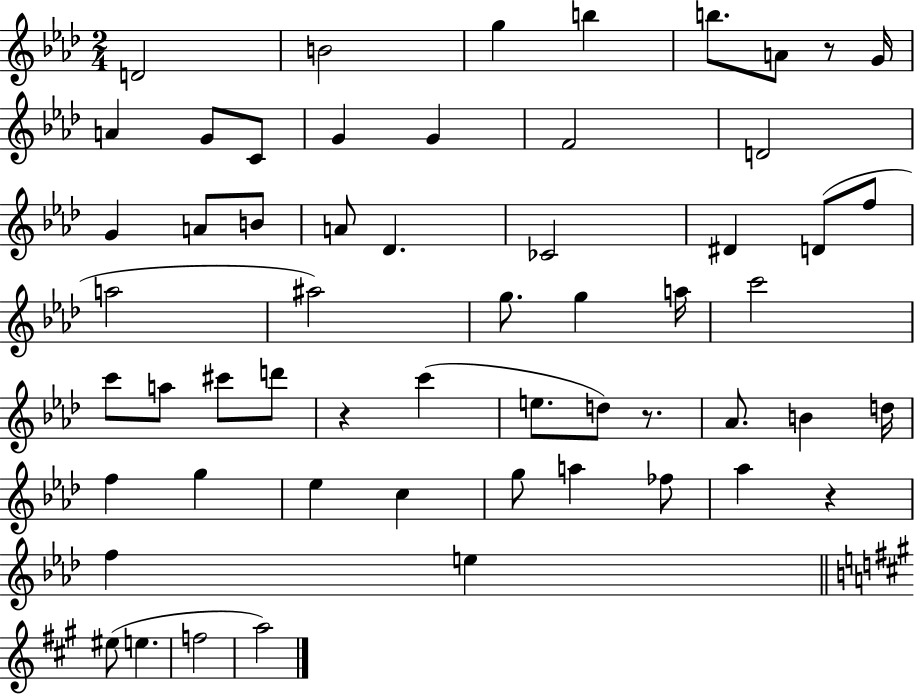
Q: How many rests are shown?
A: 4